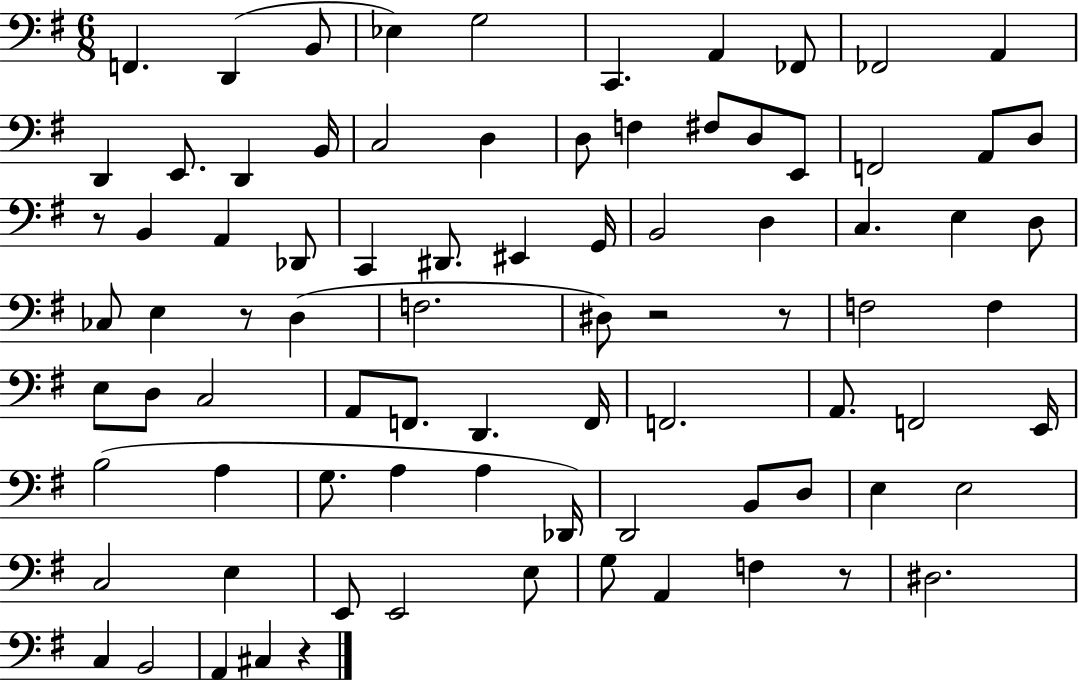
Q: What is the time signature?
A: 6/8